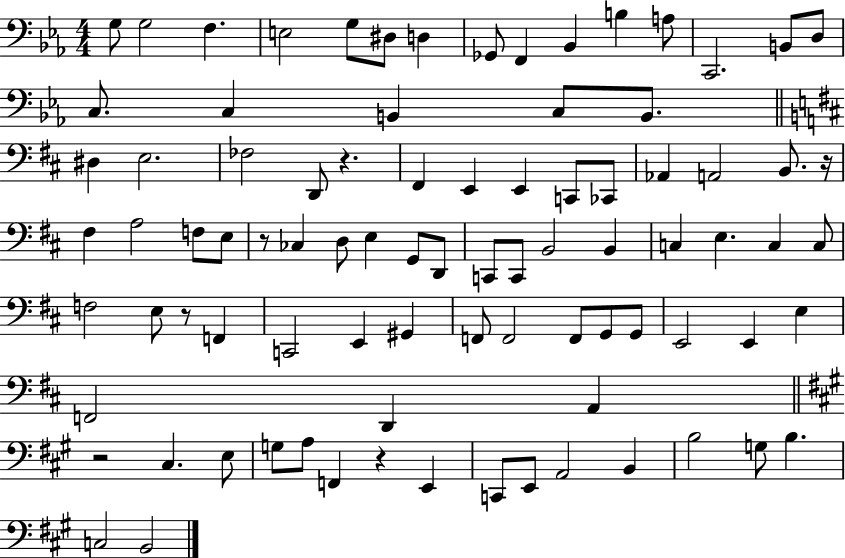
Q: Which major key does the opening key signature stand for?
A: Eb major